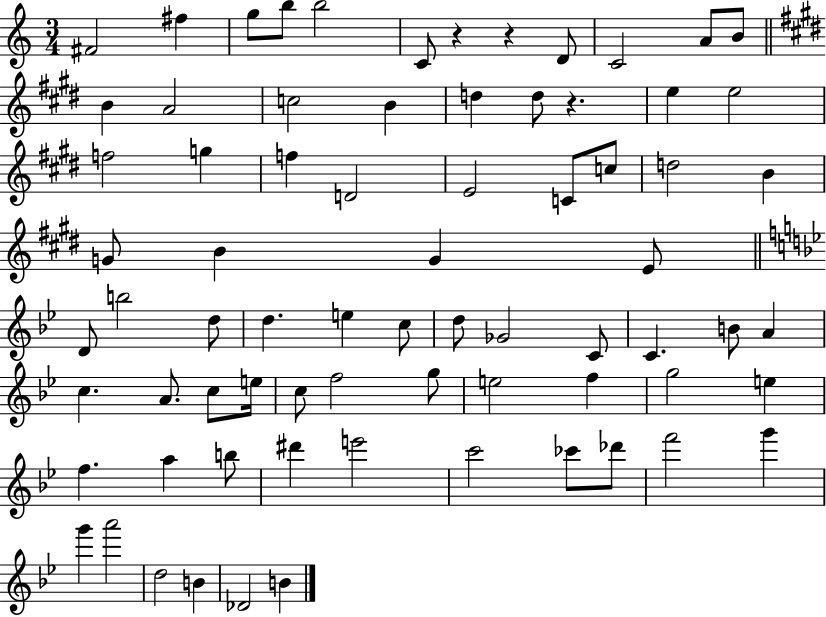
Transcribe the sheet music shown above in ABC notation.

X:1
T:
M:3/4
L:1/8
K:C
^F4 ^f2 | g b b4 | C z2 z2 D | C4 A B ||
K:E
B2 A4 | =c4 B2 | =d2 =d z3 | e2 e4 |
=f4 =g2 | =f2 =D4 | E4 =C =c | =d4 B2 |
=G B2 =G2 E ||
K:Gm
D =b4 d | d3 =e2 c | d _G4 C | C3 =B A2 |
c3 A3/2 c =e/2 | c f4 g | =e4 f2 | g4 =e2 |
f3 a2 =b | ^d'2 =e'4 | c'4 _c' _d' | f'4 g'2 |
g'2 a'4 | d4 =B2 | _D4 =B2 |]